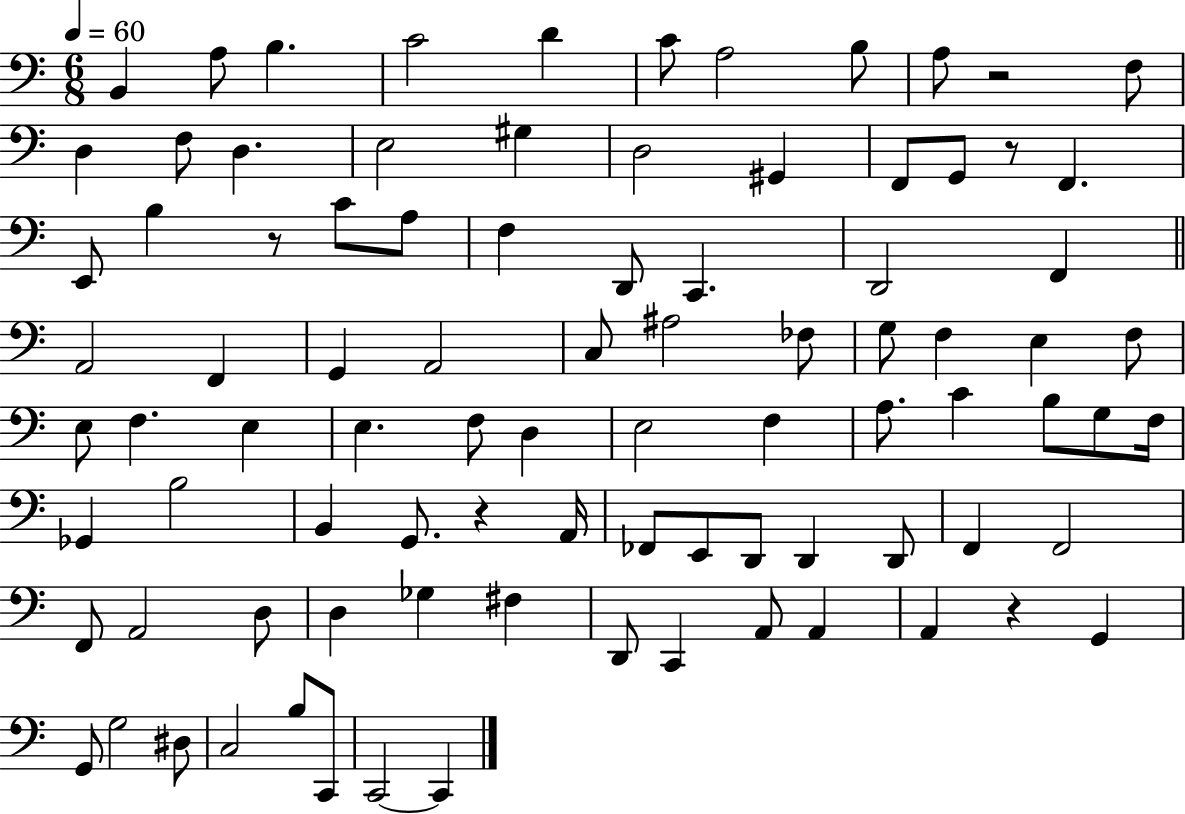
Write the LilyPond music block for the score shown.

{
  \clef bass
  \numericTimeSignature
  \time 6/8
  \key c \major
  \tempo 4 = 60
  b,4 a8 b4. | c'2 d'4 | c'8 a2 b8 | a8 r2 f8 | \break d4 f8 d4. | e2 gis4 | d2 gis,4 | f,8 g,8 r8 f,4. | \break e,8 b4 r8 c'8 a8 | f4 d,8 c,4. | d,2 f,4 | \bar "||" \break \key a \minor a,2 f,4 | g,4 a,2 | c8 ais2 fes8 | g8 f4 e4 f8 | \break e8 f4. e4 | e4. f8 d4 | e2 f4 | a8. c'4 b8 g8 f16 | \break ges,4 b2 | b,4 g,8. r4 a,16 | fes,8 e,8 d,8 d,4 d,8 | f,4 f,2 | \break f,8 a,2 d8 | d4 ges4 fis4 | d,8 c,4 a,8 a,4 | a,4 r4 g,4 | \break g,8 g2 dis8 | c2 b8 c,8 | c,2~ c,4 | \bar "|."
}